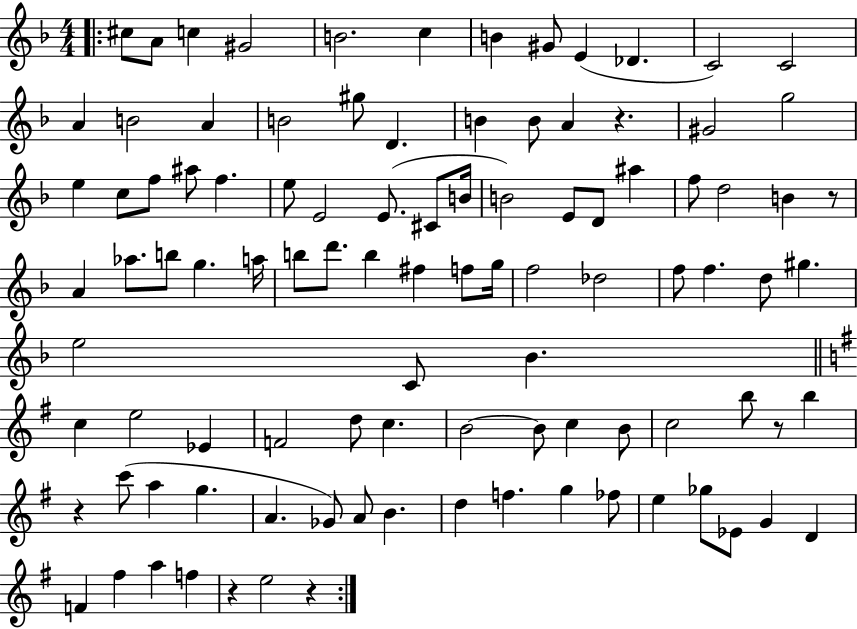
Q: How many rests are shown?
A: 6